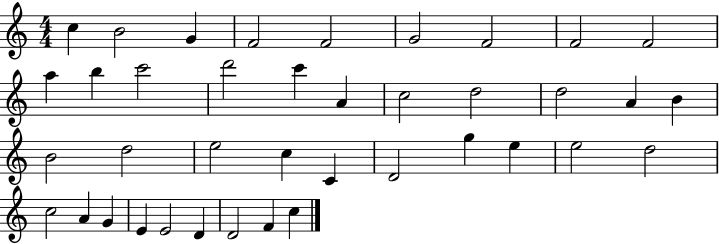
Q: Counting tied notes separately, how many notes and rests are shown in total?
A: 39